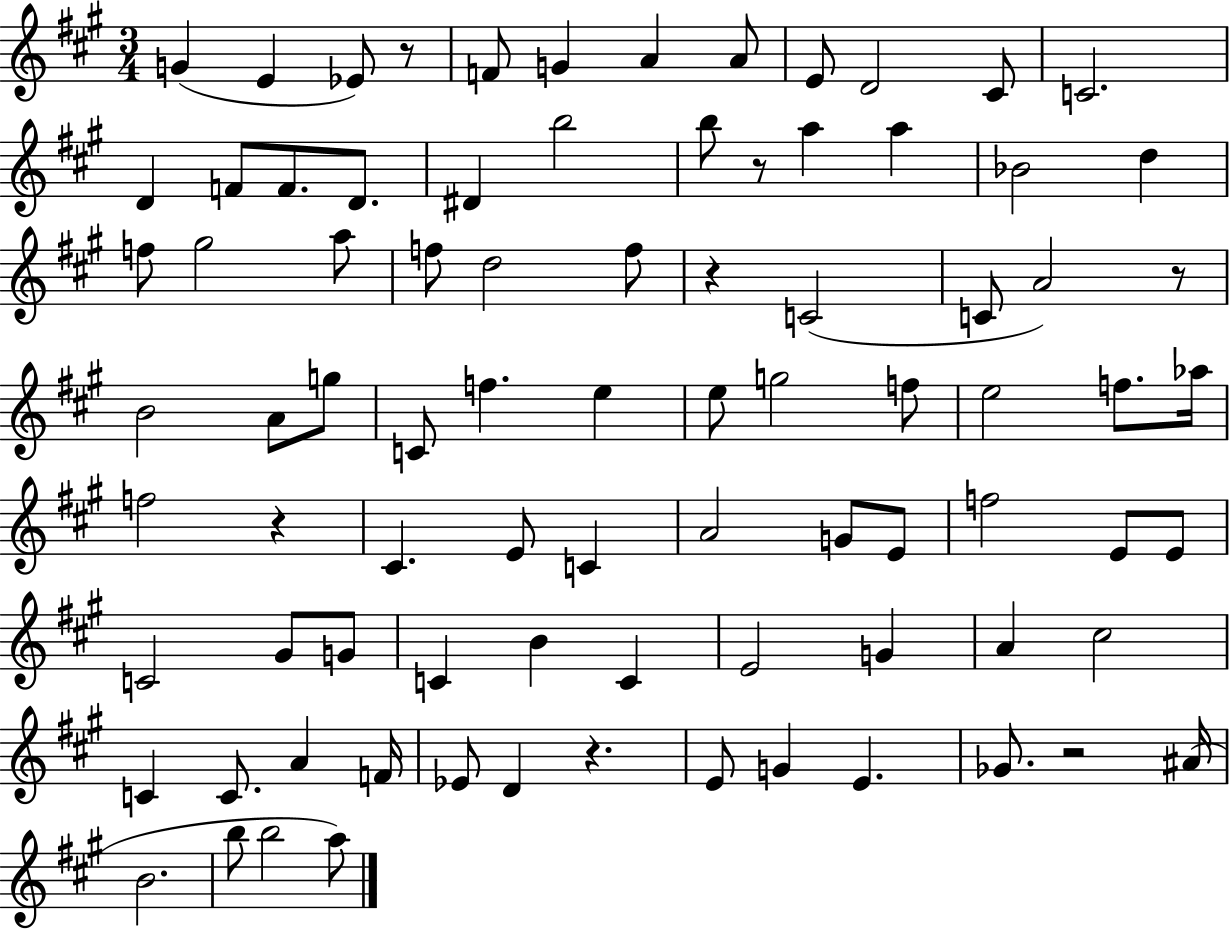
{
  \clef treble
  \numericTimeSignature
  \time 3/4
  \key a \major
  g'4( e'4 ees'8) r8 | f'8 g'4 a'4 a'8 | e'8 d'2 cis'8 | c'2. | \break d'4 f'8 f'8. d'8. | dis'4 b''2 | b''8 r8 a''4 a''4 | bes'2 d''4 | \break f''8 gis''2 a''8 | f''8 d''2 f''8 | r4 c'2( | c'8 a'2) r8 | \break b'2 a'8 g''8 | c'8 f''4. e''4 | e''8 g''2 f''8 | e''2 f''8. aes''16 | \break f''2 r4 | cis'4. e'8 c'4 | a'2 g'8 e'8 | f''2 e'8 e'8 | \break c'2 gis'8 g'8 | c'4 b'4 c'4 | e'2 g'4 | a'4 cis''2 | \break c'4 c'8. a'4 f'16 | ees'8 d'4 r4. | e'8 g'4 e'4. | ges'8. r2 ais'16( | \break b'2. | b''8 b''2 a''8) | \bar "|."
}